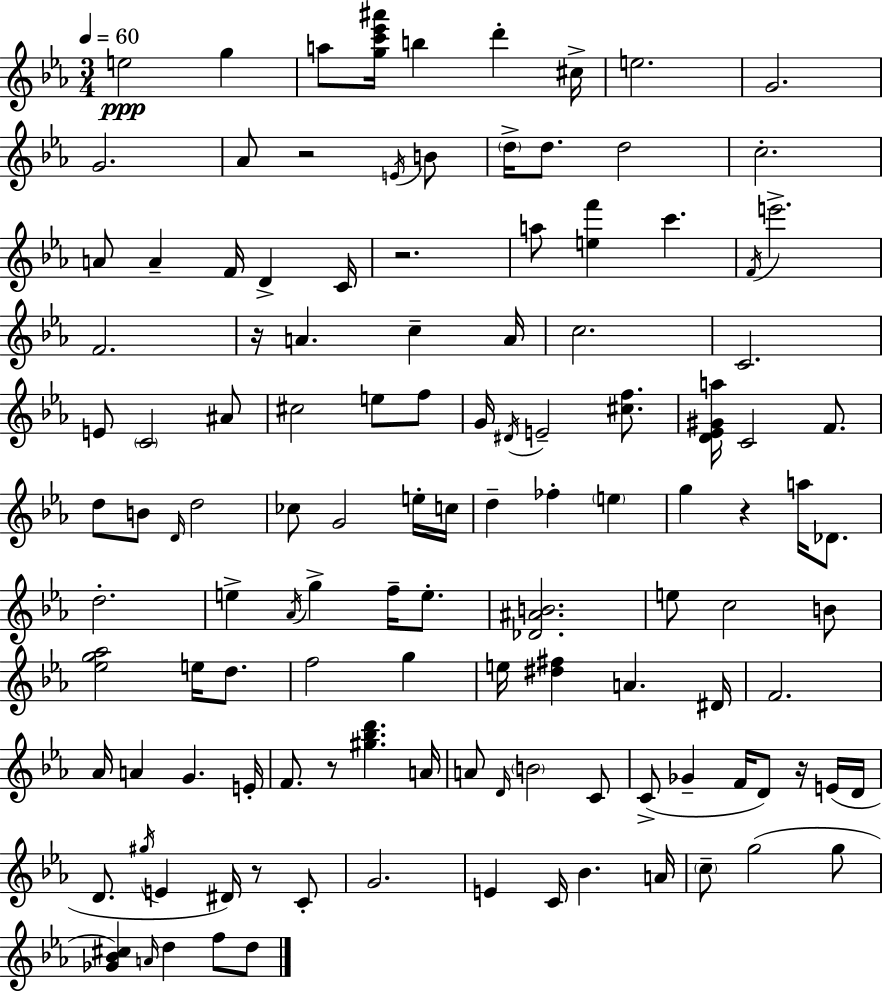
E5/h G5/q A5/e [G5,C6,Eb6,A#6]/s B5/q D6/q C#5/s E5/h. G4/h. G4/h. Ab4/e R/h {E4/s} B4/e D5/s D5/e. D5/h C5/h. A4/e A4/q F4/s D4/q C4/s R/h. A5/e [E5,F6]/q C6/q. {F4/s} E6/h. F4/h. R/s A4/q. C5/q A4/s C5/h. C4/h. E4/e C4/h A#4/e C#5/h E5/e F5/e G4/s {D#4/s} E4/h [C#5,F5]/e. [D4,Eb4,G#4,A5]/s C4/h F4/e. D5/e B4/e {D4/s} D5/h Cb5/e G4/h E5/s C5/s D5/q Fb5/q E5/q G5/q R/q A5/s Db4/e. D5/h. E5/q {Ab4/s} G5/q F5/s E5/e. [Db4,A#4,B4]/h. E5/e C5/h B4/e [Eb5,G5,Ab5]/h E5/s D5/e. F5/h G5/q E5/s [D#5,F#5]/q A4/q. D#4/s F4/h. Ab4/s A4/q G4/q. E4/s F4/e. R/e [G#5,Bb5,D6]/q. A4/s A4/e {D4/s} B4/h C4/e C4/e Gb4/q F4/s D4/e R/s E4/s D4/s D4/e. {G#5/s} E4/q D#4/s R/e C4/e G4/h. E4/q C4/s Bb4/q. A4/s C5/e G5/h G5/e [Gb4,Bb4,C#5]/q {A4/s} D5/q F5/e D5/e